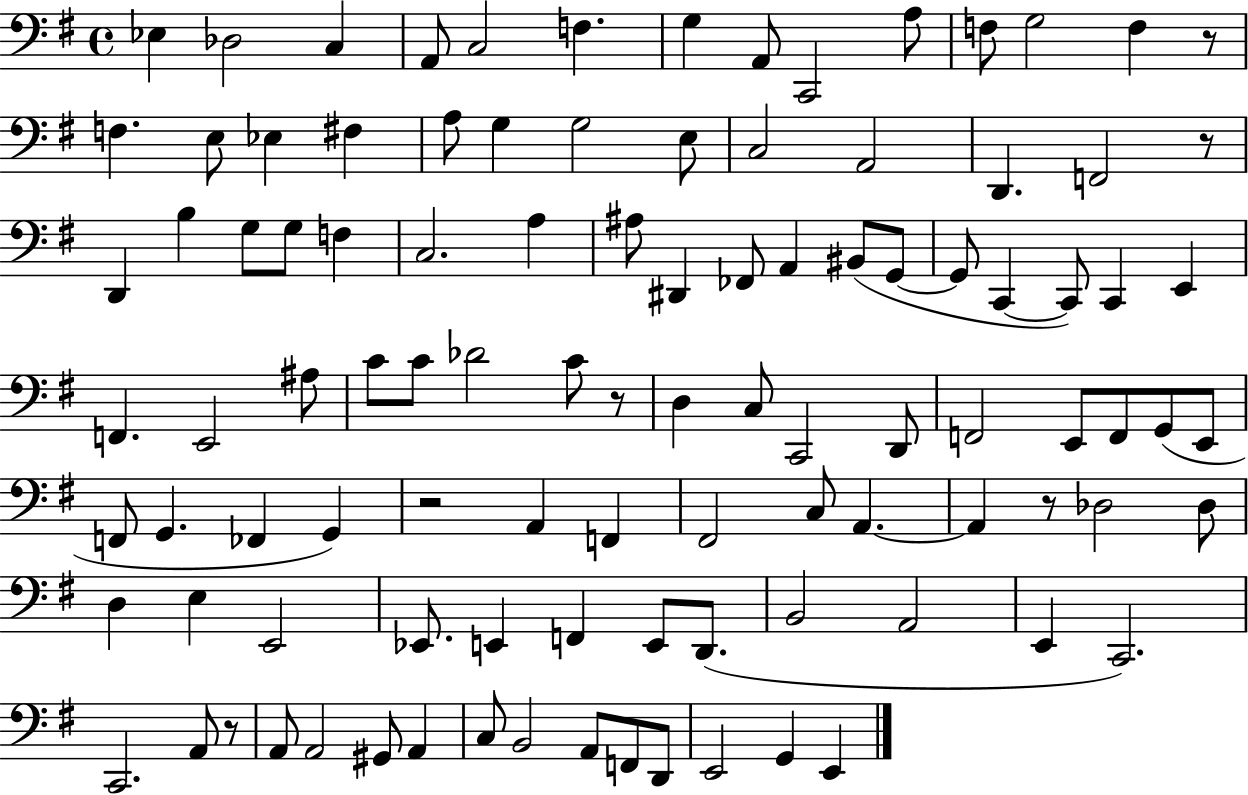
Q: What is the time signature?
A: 4/4